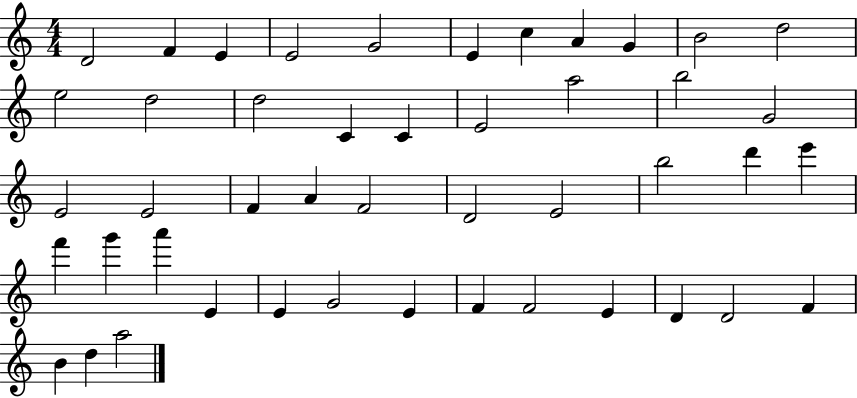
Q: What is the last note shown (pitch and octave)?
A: A5